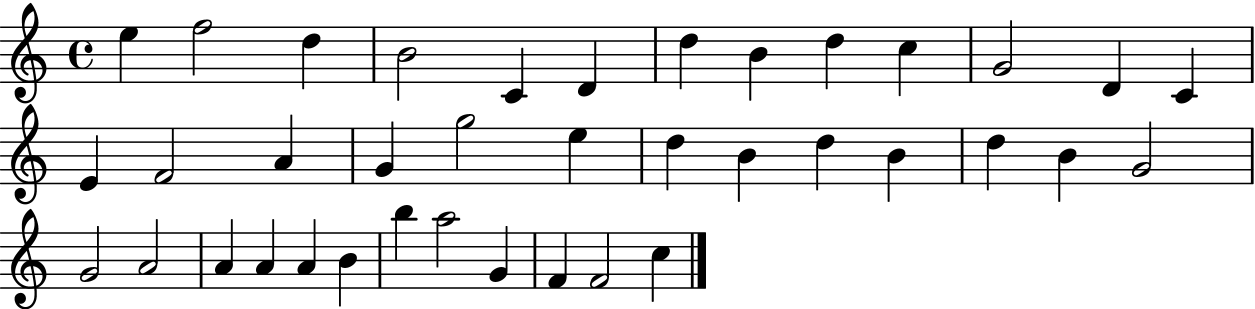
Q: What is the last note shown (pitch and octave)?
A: C5